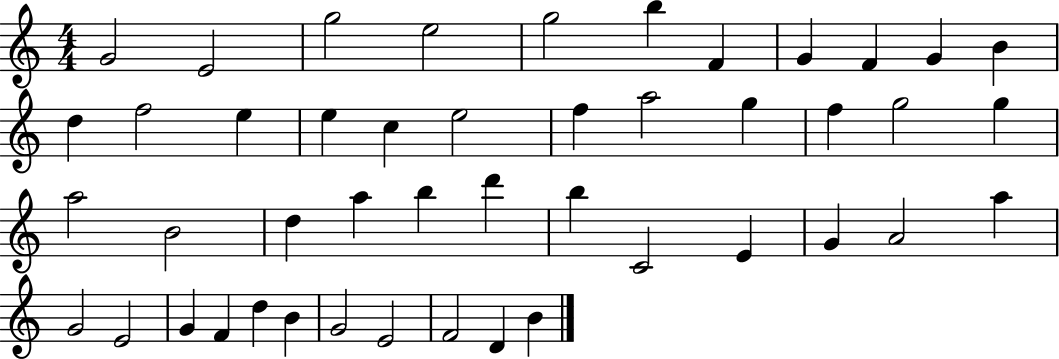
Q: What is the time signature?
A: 4/4